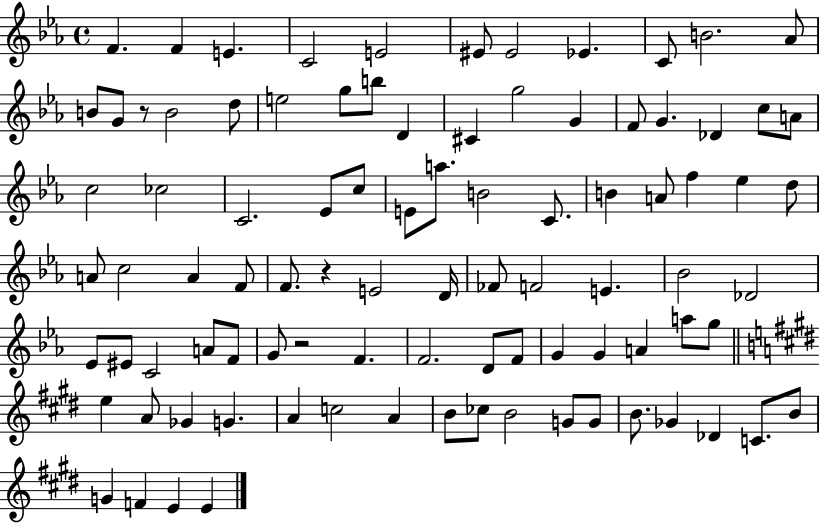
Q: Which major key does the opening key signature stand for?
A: Eb major